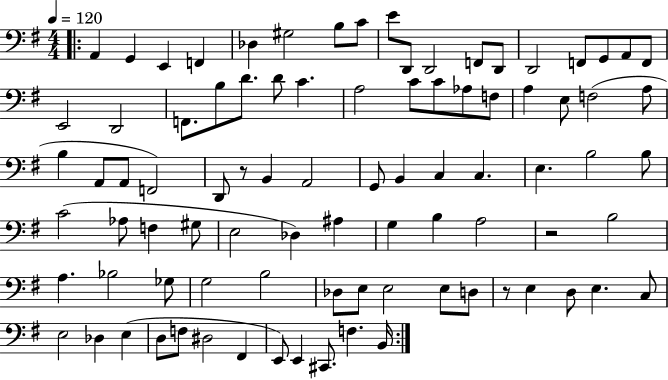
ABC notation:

X:1
T:
M:4/4
L:1/8
Q:1/4=120
K:G clef=bass
|: A,,2 G,,2 E,,2 =F,,2 | _D,2 ^G,4 B, C | E D,, D,,4 =F,, D,, | D,,4 =F,, G,, A,, =F,, |
E,,4 D,,4 | =F,,3/2 B, D3/2 D C3 | A,4 C C _A, =F, | A,2 E, (=F,4 A, |
B,2 A,, A,, =F,,4) | D,, z B,,2 A,,4 | G,, B,,2 C,2 C,3 | E,3 B,4 B, |
(C4 _A, =F,2 ^G, | E,4 _D,2) ^A,2 | G,2 B,2 A,4 | z4 B,4 |
A,3 _B,4 _G, | G,4 B,4 | _D, E, E,4 E, =D, | z E,2 D, E,3 C, |
E,4 _D,2 (E,2 | D, =F, ^D,4 ^F,,2 | E,,) E,,2 ^C,,3/2 =F,3 B,,/2 :|